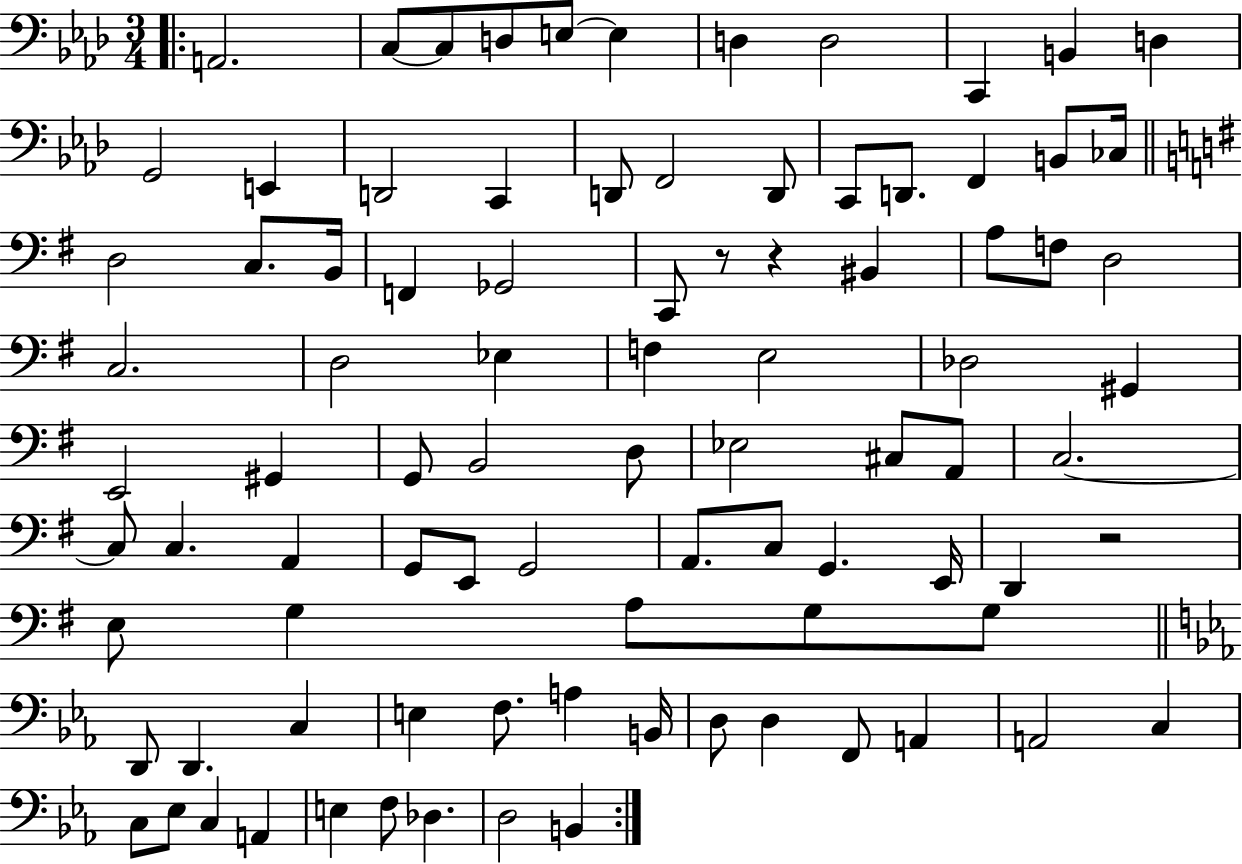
A2/h. C3/e C3/e D3/e E3/e E3/q D3/q D3/h C2/q B2/q D3/q G2/h E2/q D2/h C2/q D2/e F2/h D2/e C2/e D2/e. F2/q B2/e Cb3/s D3/h C3/e. B2/s F2/q Gb2/h C2/e R/e R/q B#2/q A3/e F3/e D3/h C3/h. D3/h Eb3/q F3/q E3/h Db3/h G#2/q E2/h G#2/q G2/e B2/h D3/e Eb3/h C#3/e A2/e C3/h. C3/e C3/q. A2/q G2/e E2/e G2/h A2/e. C3/e G2/q. E2/s D2/q R/h E3/e G3/q A3/e G3/e G3/e D2/e D2/q. C3/q E3/q F3/e. A3/q B2/s D3/e D3/q F2/e A2/q A2/h C3/q C3/e Eb3/e C3/q A2/q E3/q F3/e Db3/q. D3/h B2/q